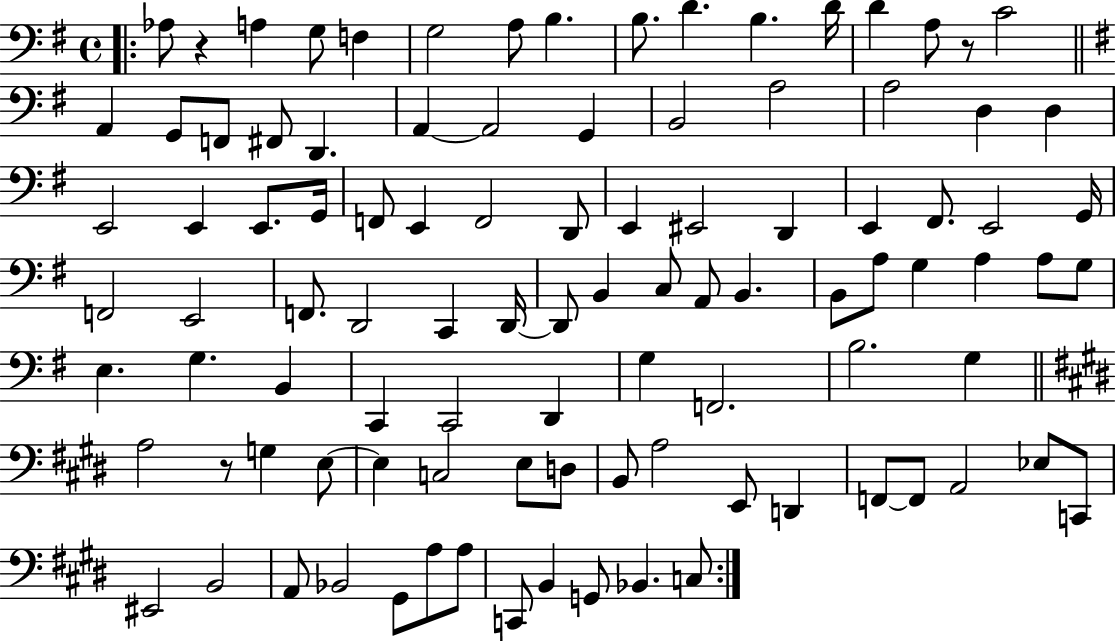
{
  \clef bass
  \time 4/4
  \defaultTimeSignature
  \key g \major
  \repeat volta 2 { \bar ".|:" aes8 r4 a4 g8 f4 | g2 a8 b4. | b8. d'4. b4. d'16 | d'4 a8 r8 c'2 | \break \bar "||" \break \key g \major a,4 g,8 f,8 fis,8 d,4. | a,4~ a,2 g,4 | b,2 a2 | a2 d4 d4 | \break e,2 e,4 e,8. g,16 | f,8 e,4 f,2 d,8 | e,4 eis,2 d,4 | e,4 fis,8. e,2 g,16 | \break f,2 e,2 | f,8. d,2 c,4 d,16~ | d,8 b,4 c8 a,8 b,4. | b,8 a8 g4 a4 a8 g8 | \break e4. g4. b,4 | c,4 c,2 d,4 | g4 f,2. | b2. g4 | \break \bar "||" \break \key e \major a2 r8 g4 e8~ | e4 c2 e8 d8 | b,8 a2 e,8 d,4 | f,8~ f,8 a,2 ees8 c,8 | \break eis,2 b,2 | a,8 bes,2 gis,8 a8 a8 | c,8 b,4 g,8 bes,4. c8 | }
}